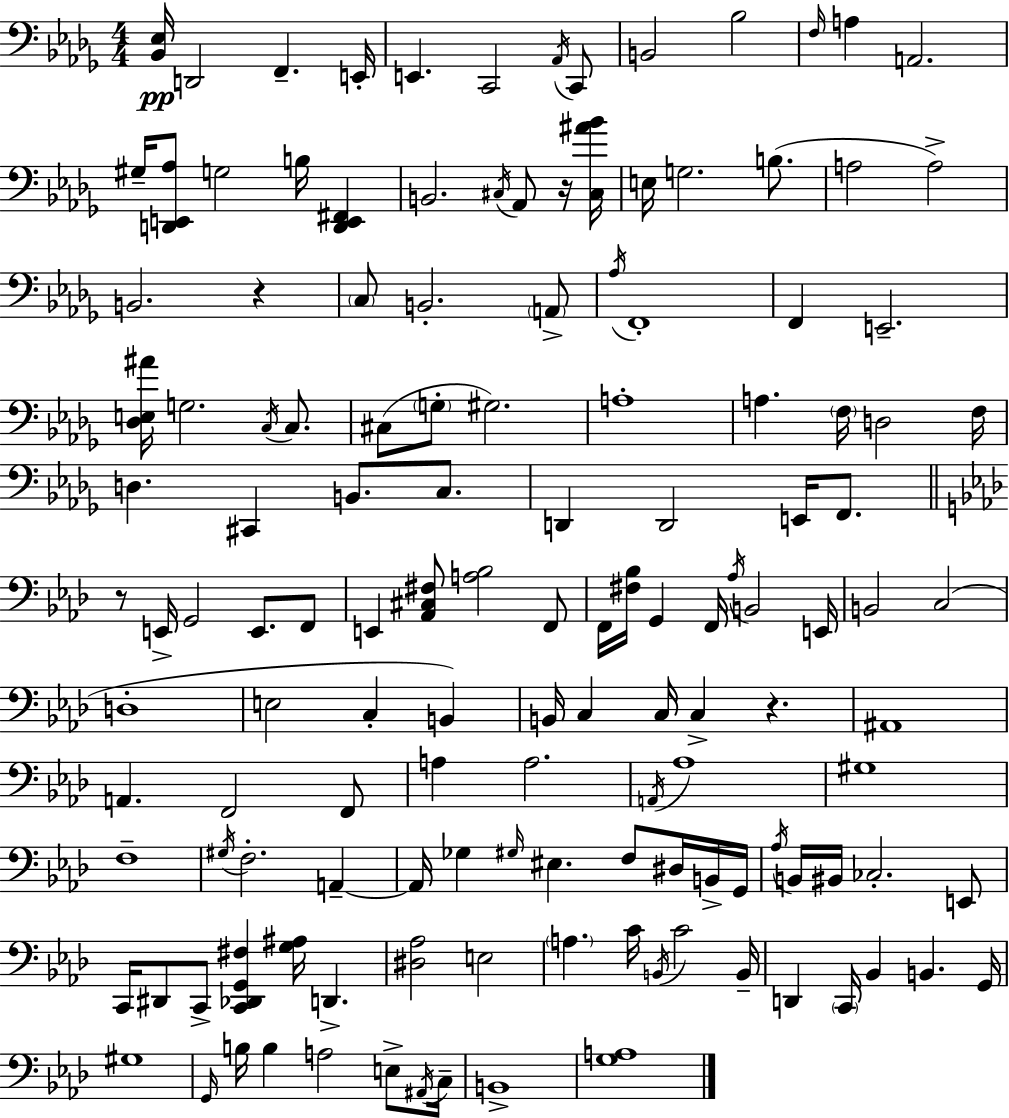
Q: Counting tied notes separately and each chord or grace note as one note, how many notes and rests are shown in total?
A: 138